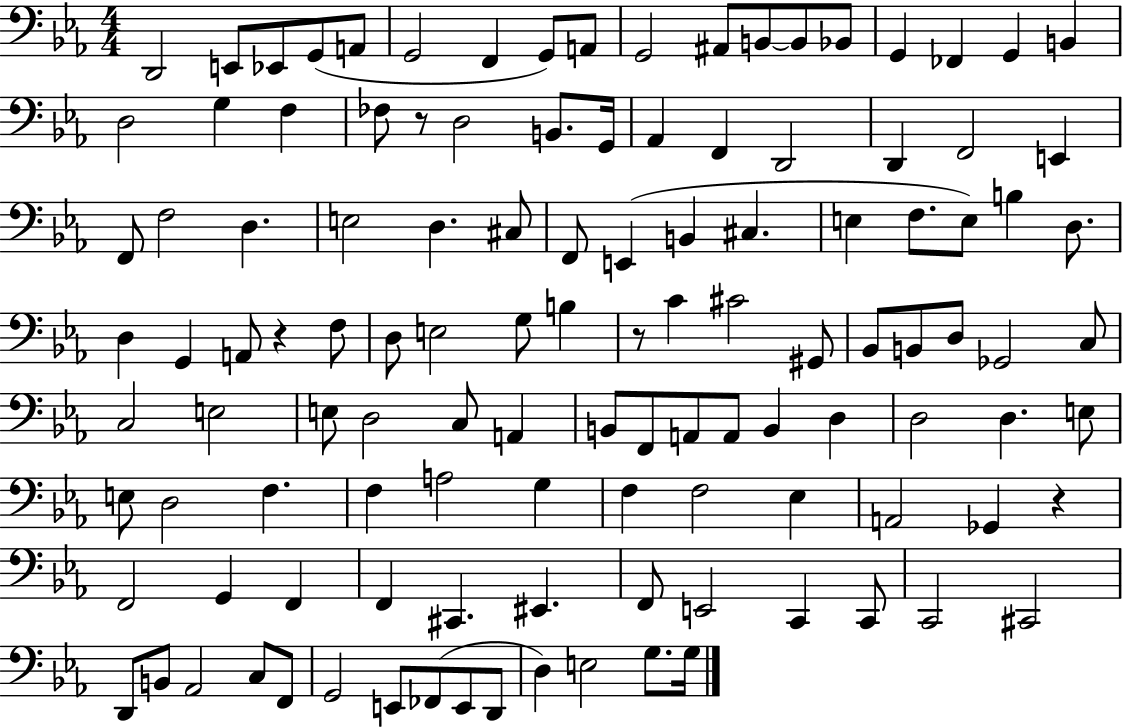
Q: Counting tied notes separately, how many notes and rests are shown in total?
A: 118